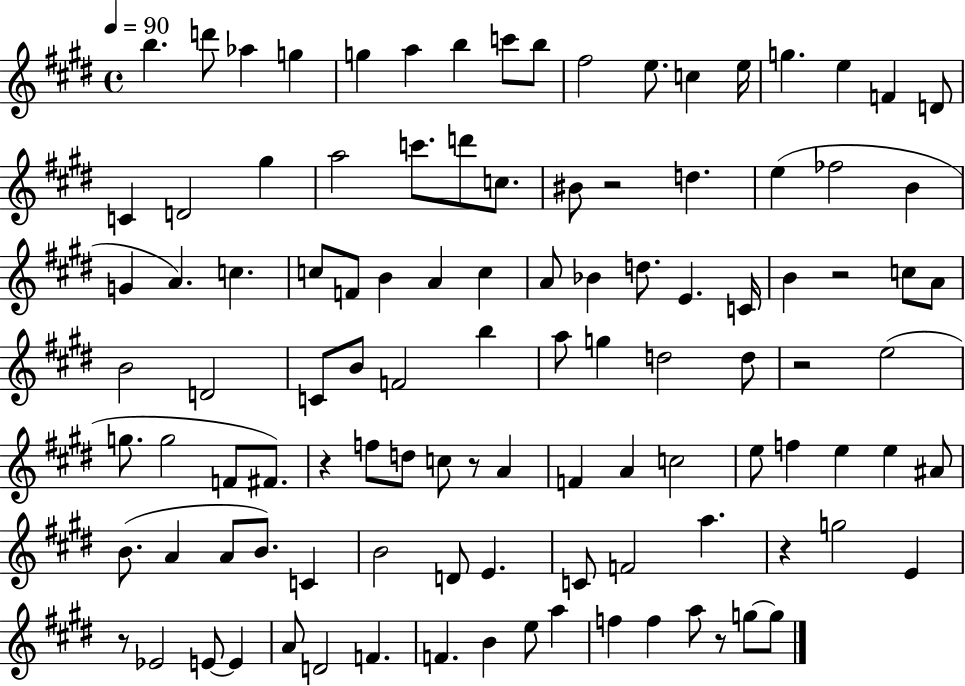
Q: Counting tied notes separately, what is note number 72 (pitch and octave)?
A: A#4